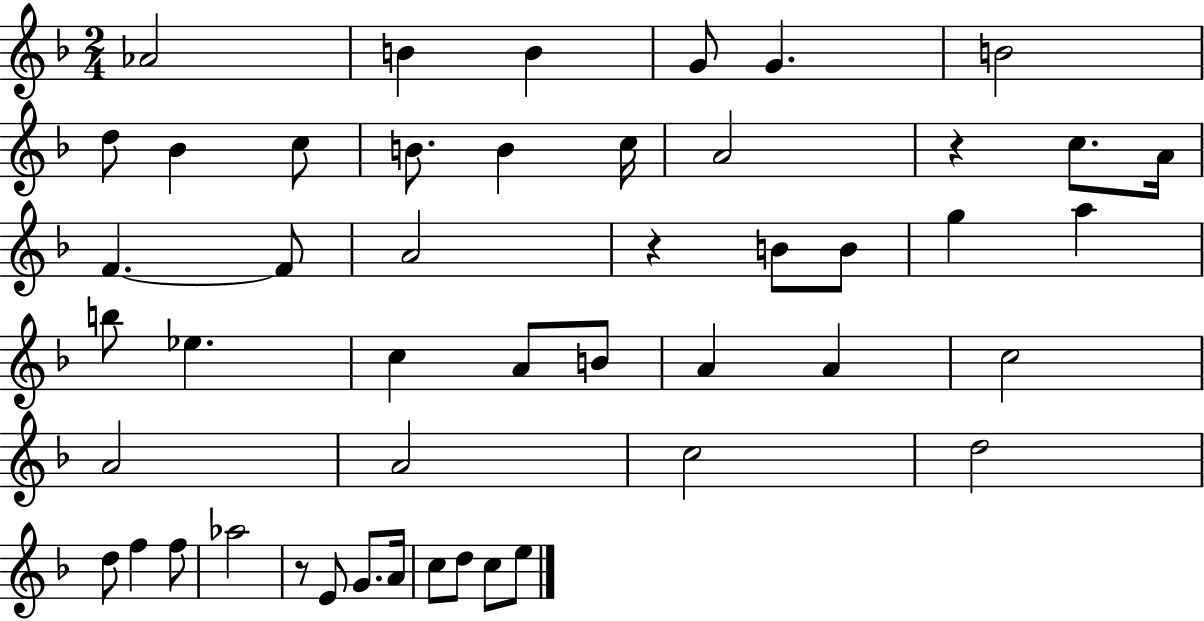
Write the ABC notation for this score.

X:1
T:
M:2/4
L:1/8
K:F
_A4 | =B2 =B2 | G G3 | =B4 |
d B2 c | =B3/2 =B2 c/2 | A4 | z2 c3/2 A/2 |
F3- F | A4 | z2 =B =B | g2 a2 |
=b _e3 | c2 A =B | A2 A2 | c4 |
A4 | A4 | c4 | d4 |
d f2 f | _a4 | z E G3/2 A/2 | c d c e |]